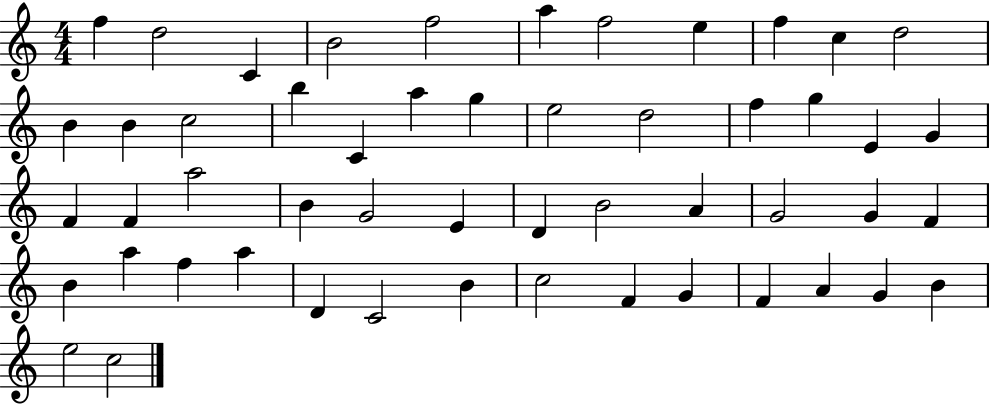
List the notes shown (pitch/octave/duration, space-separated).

F5/q D5/h C4/q B4/h F5/h A5/q F5/h E5/q F5/q C5/q D5/h B4/q B4/q C5/h B5/q C4/q A5/q G5/q E5/h D5/h F5/q G5/q E4/q G4/q F4/q F4/q A5/h B4/q G4/h E4/q D4/q B4/h A4/q G4/h G4/q F4/q B4/q A5/q F5/q A5/q D4/q C4/h B4/q C5/h F4/q G4/q F4/q A4/q G4/q B4/q E5/h C5/h